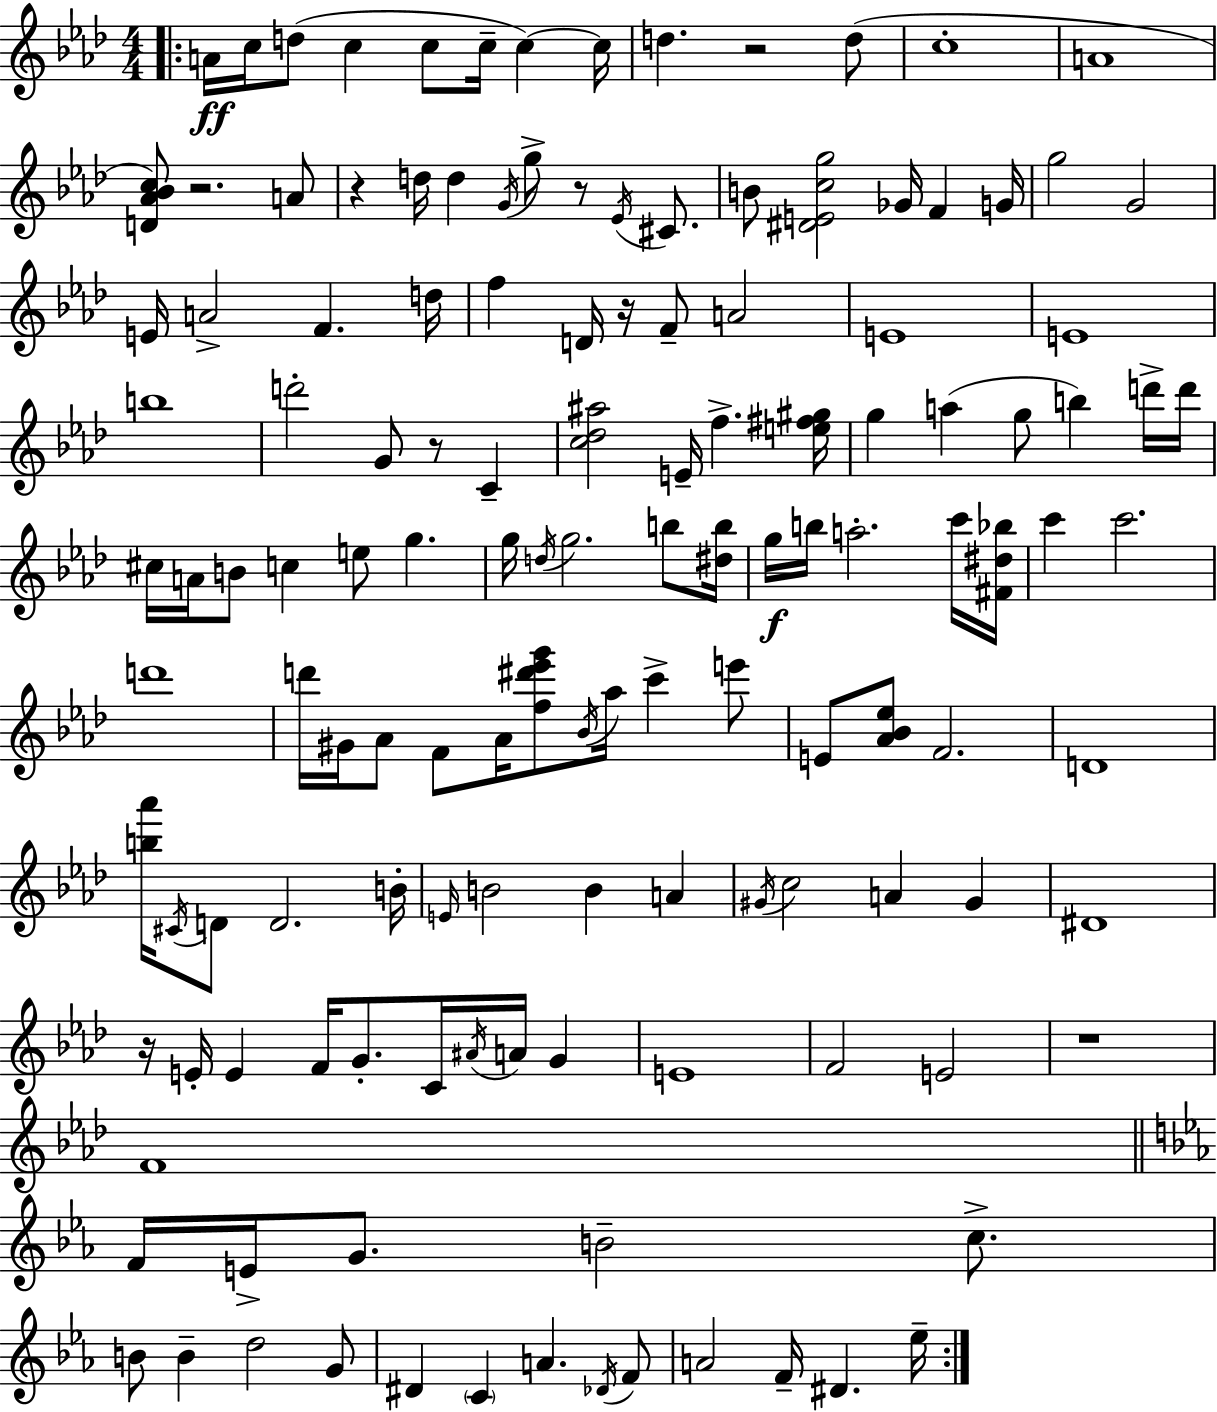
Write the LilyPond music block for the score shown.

{
  \clef treble
  \numericTimeSignature
  \time 4/4
  \key f \minor
  \repeat volta 2 { \bar ".|:" a'16\ff c''16 d''8( c''4 c''8 c''16-- c''4~) c''16 | d''4. r2 d''8( | c''1-. | a'1 | \break <d' aes' bes' c''>8) r2. a'8 | r4 d''16 d''4 \acciaccatura { g'16 } g''8-> r8 \acciaccatura { ees'16 } cis'8. | b'8 <dis' e' c'' g''>2 ges'16 f'4 g'16 | g''2 g'2 | \break e'16 a'2-> f'4. d''16 | f''4 d'16 r16 f'8-- a'2 | e'1 | e'1 | \break b''1 | d'''2-. g'8 r8 c'4-- | <c'' des'' ais''>2 e'16-- f''4.-> <e'' fis'' gis''>16 | g''4 a''4( g''8 b''4) d'''16-> d'''16 | \break cis''16 a'16 b'8 c''4 e''8 g''4. | g''16 \acciaccatura { d''16 } g''2. b''8 <dis'' b''>16 | g''16\f b''16 a''2.-. c'''16 <fis' dis'' bes''>16 | c'''4 c'''2. | \break d'''1 | d'''16 gis'16 aes'8 f'8 aes'16 <f'' dis''' ees''' g'''>8 \acciaccatura { bes'16 } aes''16 c'''4-> e'''8 | e'8 <aes' bes' ees''>8 f'2. | d'1 | \break <b'' aes'''>16 \acciaccatura { cis'16 } d'8 d'2. b'16-. | \grace { e'16 } b'2 b'4 a'4 | \acciaccatura { gis'16 } c''2 a'4 gis'4 | dis'1 | \break r16 e'16-. e'4 f'16 g'8.-. c'16 \acciaccatura { ais'16 } a'16 g'4 | e'1 | f'2 e'2 | r1 | \break f'1 | \bar "||" \break \key c \minor f'16 e'16-> g'8. b'2-- c''8.-> | b'8 b'4-- d''2 g'8 | dis'4 \parenthesize c'4 a'4. \acciaccatura { des'16 } f'8 | a'2 f'16-- dis'4. ees''16-- | \break }
}